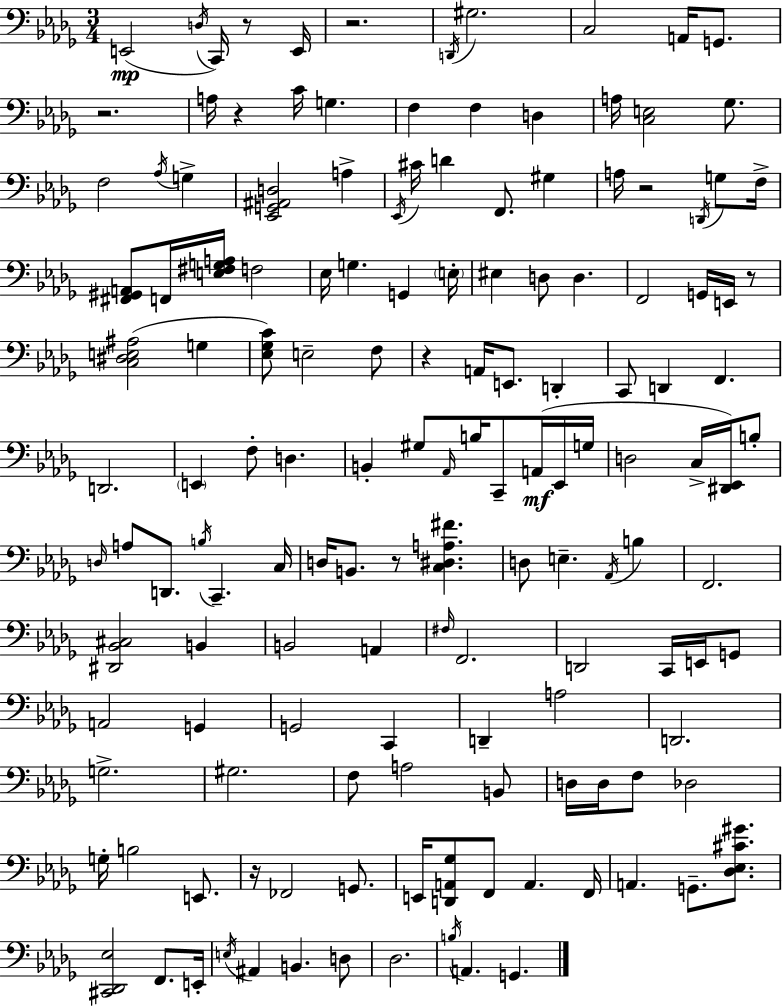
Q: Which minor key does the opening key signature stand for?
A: Bb minor